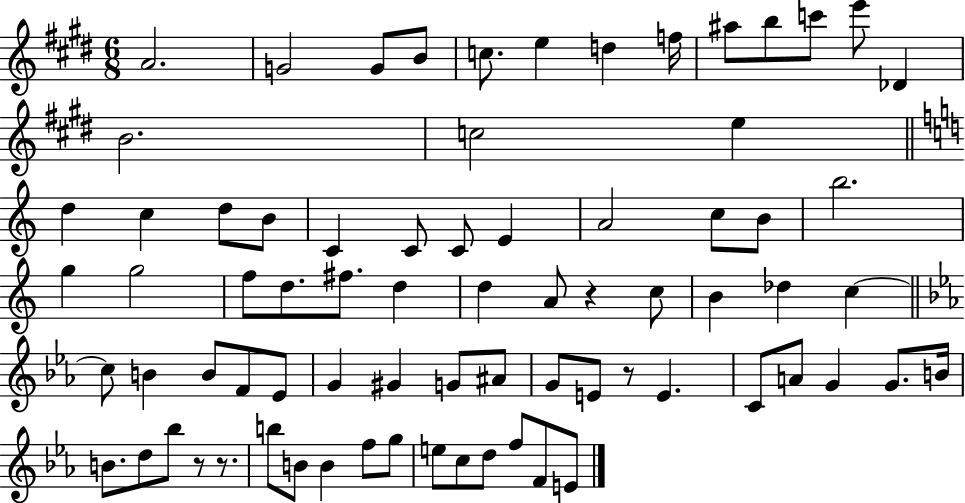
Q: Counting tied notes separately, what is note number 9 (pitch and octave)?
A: A#5